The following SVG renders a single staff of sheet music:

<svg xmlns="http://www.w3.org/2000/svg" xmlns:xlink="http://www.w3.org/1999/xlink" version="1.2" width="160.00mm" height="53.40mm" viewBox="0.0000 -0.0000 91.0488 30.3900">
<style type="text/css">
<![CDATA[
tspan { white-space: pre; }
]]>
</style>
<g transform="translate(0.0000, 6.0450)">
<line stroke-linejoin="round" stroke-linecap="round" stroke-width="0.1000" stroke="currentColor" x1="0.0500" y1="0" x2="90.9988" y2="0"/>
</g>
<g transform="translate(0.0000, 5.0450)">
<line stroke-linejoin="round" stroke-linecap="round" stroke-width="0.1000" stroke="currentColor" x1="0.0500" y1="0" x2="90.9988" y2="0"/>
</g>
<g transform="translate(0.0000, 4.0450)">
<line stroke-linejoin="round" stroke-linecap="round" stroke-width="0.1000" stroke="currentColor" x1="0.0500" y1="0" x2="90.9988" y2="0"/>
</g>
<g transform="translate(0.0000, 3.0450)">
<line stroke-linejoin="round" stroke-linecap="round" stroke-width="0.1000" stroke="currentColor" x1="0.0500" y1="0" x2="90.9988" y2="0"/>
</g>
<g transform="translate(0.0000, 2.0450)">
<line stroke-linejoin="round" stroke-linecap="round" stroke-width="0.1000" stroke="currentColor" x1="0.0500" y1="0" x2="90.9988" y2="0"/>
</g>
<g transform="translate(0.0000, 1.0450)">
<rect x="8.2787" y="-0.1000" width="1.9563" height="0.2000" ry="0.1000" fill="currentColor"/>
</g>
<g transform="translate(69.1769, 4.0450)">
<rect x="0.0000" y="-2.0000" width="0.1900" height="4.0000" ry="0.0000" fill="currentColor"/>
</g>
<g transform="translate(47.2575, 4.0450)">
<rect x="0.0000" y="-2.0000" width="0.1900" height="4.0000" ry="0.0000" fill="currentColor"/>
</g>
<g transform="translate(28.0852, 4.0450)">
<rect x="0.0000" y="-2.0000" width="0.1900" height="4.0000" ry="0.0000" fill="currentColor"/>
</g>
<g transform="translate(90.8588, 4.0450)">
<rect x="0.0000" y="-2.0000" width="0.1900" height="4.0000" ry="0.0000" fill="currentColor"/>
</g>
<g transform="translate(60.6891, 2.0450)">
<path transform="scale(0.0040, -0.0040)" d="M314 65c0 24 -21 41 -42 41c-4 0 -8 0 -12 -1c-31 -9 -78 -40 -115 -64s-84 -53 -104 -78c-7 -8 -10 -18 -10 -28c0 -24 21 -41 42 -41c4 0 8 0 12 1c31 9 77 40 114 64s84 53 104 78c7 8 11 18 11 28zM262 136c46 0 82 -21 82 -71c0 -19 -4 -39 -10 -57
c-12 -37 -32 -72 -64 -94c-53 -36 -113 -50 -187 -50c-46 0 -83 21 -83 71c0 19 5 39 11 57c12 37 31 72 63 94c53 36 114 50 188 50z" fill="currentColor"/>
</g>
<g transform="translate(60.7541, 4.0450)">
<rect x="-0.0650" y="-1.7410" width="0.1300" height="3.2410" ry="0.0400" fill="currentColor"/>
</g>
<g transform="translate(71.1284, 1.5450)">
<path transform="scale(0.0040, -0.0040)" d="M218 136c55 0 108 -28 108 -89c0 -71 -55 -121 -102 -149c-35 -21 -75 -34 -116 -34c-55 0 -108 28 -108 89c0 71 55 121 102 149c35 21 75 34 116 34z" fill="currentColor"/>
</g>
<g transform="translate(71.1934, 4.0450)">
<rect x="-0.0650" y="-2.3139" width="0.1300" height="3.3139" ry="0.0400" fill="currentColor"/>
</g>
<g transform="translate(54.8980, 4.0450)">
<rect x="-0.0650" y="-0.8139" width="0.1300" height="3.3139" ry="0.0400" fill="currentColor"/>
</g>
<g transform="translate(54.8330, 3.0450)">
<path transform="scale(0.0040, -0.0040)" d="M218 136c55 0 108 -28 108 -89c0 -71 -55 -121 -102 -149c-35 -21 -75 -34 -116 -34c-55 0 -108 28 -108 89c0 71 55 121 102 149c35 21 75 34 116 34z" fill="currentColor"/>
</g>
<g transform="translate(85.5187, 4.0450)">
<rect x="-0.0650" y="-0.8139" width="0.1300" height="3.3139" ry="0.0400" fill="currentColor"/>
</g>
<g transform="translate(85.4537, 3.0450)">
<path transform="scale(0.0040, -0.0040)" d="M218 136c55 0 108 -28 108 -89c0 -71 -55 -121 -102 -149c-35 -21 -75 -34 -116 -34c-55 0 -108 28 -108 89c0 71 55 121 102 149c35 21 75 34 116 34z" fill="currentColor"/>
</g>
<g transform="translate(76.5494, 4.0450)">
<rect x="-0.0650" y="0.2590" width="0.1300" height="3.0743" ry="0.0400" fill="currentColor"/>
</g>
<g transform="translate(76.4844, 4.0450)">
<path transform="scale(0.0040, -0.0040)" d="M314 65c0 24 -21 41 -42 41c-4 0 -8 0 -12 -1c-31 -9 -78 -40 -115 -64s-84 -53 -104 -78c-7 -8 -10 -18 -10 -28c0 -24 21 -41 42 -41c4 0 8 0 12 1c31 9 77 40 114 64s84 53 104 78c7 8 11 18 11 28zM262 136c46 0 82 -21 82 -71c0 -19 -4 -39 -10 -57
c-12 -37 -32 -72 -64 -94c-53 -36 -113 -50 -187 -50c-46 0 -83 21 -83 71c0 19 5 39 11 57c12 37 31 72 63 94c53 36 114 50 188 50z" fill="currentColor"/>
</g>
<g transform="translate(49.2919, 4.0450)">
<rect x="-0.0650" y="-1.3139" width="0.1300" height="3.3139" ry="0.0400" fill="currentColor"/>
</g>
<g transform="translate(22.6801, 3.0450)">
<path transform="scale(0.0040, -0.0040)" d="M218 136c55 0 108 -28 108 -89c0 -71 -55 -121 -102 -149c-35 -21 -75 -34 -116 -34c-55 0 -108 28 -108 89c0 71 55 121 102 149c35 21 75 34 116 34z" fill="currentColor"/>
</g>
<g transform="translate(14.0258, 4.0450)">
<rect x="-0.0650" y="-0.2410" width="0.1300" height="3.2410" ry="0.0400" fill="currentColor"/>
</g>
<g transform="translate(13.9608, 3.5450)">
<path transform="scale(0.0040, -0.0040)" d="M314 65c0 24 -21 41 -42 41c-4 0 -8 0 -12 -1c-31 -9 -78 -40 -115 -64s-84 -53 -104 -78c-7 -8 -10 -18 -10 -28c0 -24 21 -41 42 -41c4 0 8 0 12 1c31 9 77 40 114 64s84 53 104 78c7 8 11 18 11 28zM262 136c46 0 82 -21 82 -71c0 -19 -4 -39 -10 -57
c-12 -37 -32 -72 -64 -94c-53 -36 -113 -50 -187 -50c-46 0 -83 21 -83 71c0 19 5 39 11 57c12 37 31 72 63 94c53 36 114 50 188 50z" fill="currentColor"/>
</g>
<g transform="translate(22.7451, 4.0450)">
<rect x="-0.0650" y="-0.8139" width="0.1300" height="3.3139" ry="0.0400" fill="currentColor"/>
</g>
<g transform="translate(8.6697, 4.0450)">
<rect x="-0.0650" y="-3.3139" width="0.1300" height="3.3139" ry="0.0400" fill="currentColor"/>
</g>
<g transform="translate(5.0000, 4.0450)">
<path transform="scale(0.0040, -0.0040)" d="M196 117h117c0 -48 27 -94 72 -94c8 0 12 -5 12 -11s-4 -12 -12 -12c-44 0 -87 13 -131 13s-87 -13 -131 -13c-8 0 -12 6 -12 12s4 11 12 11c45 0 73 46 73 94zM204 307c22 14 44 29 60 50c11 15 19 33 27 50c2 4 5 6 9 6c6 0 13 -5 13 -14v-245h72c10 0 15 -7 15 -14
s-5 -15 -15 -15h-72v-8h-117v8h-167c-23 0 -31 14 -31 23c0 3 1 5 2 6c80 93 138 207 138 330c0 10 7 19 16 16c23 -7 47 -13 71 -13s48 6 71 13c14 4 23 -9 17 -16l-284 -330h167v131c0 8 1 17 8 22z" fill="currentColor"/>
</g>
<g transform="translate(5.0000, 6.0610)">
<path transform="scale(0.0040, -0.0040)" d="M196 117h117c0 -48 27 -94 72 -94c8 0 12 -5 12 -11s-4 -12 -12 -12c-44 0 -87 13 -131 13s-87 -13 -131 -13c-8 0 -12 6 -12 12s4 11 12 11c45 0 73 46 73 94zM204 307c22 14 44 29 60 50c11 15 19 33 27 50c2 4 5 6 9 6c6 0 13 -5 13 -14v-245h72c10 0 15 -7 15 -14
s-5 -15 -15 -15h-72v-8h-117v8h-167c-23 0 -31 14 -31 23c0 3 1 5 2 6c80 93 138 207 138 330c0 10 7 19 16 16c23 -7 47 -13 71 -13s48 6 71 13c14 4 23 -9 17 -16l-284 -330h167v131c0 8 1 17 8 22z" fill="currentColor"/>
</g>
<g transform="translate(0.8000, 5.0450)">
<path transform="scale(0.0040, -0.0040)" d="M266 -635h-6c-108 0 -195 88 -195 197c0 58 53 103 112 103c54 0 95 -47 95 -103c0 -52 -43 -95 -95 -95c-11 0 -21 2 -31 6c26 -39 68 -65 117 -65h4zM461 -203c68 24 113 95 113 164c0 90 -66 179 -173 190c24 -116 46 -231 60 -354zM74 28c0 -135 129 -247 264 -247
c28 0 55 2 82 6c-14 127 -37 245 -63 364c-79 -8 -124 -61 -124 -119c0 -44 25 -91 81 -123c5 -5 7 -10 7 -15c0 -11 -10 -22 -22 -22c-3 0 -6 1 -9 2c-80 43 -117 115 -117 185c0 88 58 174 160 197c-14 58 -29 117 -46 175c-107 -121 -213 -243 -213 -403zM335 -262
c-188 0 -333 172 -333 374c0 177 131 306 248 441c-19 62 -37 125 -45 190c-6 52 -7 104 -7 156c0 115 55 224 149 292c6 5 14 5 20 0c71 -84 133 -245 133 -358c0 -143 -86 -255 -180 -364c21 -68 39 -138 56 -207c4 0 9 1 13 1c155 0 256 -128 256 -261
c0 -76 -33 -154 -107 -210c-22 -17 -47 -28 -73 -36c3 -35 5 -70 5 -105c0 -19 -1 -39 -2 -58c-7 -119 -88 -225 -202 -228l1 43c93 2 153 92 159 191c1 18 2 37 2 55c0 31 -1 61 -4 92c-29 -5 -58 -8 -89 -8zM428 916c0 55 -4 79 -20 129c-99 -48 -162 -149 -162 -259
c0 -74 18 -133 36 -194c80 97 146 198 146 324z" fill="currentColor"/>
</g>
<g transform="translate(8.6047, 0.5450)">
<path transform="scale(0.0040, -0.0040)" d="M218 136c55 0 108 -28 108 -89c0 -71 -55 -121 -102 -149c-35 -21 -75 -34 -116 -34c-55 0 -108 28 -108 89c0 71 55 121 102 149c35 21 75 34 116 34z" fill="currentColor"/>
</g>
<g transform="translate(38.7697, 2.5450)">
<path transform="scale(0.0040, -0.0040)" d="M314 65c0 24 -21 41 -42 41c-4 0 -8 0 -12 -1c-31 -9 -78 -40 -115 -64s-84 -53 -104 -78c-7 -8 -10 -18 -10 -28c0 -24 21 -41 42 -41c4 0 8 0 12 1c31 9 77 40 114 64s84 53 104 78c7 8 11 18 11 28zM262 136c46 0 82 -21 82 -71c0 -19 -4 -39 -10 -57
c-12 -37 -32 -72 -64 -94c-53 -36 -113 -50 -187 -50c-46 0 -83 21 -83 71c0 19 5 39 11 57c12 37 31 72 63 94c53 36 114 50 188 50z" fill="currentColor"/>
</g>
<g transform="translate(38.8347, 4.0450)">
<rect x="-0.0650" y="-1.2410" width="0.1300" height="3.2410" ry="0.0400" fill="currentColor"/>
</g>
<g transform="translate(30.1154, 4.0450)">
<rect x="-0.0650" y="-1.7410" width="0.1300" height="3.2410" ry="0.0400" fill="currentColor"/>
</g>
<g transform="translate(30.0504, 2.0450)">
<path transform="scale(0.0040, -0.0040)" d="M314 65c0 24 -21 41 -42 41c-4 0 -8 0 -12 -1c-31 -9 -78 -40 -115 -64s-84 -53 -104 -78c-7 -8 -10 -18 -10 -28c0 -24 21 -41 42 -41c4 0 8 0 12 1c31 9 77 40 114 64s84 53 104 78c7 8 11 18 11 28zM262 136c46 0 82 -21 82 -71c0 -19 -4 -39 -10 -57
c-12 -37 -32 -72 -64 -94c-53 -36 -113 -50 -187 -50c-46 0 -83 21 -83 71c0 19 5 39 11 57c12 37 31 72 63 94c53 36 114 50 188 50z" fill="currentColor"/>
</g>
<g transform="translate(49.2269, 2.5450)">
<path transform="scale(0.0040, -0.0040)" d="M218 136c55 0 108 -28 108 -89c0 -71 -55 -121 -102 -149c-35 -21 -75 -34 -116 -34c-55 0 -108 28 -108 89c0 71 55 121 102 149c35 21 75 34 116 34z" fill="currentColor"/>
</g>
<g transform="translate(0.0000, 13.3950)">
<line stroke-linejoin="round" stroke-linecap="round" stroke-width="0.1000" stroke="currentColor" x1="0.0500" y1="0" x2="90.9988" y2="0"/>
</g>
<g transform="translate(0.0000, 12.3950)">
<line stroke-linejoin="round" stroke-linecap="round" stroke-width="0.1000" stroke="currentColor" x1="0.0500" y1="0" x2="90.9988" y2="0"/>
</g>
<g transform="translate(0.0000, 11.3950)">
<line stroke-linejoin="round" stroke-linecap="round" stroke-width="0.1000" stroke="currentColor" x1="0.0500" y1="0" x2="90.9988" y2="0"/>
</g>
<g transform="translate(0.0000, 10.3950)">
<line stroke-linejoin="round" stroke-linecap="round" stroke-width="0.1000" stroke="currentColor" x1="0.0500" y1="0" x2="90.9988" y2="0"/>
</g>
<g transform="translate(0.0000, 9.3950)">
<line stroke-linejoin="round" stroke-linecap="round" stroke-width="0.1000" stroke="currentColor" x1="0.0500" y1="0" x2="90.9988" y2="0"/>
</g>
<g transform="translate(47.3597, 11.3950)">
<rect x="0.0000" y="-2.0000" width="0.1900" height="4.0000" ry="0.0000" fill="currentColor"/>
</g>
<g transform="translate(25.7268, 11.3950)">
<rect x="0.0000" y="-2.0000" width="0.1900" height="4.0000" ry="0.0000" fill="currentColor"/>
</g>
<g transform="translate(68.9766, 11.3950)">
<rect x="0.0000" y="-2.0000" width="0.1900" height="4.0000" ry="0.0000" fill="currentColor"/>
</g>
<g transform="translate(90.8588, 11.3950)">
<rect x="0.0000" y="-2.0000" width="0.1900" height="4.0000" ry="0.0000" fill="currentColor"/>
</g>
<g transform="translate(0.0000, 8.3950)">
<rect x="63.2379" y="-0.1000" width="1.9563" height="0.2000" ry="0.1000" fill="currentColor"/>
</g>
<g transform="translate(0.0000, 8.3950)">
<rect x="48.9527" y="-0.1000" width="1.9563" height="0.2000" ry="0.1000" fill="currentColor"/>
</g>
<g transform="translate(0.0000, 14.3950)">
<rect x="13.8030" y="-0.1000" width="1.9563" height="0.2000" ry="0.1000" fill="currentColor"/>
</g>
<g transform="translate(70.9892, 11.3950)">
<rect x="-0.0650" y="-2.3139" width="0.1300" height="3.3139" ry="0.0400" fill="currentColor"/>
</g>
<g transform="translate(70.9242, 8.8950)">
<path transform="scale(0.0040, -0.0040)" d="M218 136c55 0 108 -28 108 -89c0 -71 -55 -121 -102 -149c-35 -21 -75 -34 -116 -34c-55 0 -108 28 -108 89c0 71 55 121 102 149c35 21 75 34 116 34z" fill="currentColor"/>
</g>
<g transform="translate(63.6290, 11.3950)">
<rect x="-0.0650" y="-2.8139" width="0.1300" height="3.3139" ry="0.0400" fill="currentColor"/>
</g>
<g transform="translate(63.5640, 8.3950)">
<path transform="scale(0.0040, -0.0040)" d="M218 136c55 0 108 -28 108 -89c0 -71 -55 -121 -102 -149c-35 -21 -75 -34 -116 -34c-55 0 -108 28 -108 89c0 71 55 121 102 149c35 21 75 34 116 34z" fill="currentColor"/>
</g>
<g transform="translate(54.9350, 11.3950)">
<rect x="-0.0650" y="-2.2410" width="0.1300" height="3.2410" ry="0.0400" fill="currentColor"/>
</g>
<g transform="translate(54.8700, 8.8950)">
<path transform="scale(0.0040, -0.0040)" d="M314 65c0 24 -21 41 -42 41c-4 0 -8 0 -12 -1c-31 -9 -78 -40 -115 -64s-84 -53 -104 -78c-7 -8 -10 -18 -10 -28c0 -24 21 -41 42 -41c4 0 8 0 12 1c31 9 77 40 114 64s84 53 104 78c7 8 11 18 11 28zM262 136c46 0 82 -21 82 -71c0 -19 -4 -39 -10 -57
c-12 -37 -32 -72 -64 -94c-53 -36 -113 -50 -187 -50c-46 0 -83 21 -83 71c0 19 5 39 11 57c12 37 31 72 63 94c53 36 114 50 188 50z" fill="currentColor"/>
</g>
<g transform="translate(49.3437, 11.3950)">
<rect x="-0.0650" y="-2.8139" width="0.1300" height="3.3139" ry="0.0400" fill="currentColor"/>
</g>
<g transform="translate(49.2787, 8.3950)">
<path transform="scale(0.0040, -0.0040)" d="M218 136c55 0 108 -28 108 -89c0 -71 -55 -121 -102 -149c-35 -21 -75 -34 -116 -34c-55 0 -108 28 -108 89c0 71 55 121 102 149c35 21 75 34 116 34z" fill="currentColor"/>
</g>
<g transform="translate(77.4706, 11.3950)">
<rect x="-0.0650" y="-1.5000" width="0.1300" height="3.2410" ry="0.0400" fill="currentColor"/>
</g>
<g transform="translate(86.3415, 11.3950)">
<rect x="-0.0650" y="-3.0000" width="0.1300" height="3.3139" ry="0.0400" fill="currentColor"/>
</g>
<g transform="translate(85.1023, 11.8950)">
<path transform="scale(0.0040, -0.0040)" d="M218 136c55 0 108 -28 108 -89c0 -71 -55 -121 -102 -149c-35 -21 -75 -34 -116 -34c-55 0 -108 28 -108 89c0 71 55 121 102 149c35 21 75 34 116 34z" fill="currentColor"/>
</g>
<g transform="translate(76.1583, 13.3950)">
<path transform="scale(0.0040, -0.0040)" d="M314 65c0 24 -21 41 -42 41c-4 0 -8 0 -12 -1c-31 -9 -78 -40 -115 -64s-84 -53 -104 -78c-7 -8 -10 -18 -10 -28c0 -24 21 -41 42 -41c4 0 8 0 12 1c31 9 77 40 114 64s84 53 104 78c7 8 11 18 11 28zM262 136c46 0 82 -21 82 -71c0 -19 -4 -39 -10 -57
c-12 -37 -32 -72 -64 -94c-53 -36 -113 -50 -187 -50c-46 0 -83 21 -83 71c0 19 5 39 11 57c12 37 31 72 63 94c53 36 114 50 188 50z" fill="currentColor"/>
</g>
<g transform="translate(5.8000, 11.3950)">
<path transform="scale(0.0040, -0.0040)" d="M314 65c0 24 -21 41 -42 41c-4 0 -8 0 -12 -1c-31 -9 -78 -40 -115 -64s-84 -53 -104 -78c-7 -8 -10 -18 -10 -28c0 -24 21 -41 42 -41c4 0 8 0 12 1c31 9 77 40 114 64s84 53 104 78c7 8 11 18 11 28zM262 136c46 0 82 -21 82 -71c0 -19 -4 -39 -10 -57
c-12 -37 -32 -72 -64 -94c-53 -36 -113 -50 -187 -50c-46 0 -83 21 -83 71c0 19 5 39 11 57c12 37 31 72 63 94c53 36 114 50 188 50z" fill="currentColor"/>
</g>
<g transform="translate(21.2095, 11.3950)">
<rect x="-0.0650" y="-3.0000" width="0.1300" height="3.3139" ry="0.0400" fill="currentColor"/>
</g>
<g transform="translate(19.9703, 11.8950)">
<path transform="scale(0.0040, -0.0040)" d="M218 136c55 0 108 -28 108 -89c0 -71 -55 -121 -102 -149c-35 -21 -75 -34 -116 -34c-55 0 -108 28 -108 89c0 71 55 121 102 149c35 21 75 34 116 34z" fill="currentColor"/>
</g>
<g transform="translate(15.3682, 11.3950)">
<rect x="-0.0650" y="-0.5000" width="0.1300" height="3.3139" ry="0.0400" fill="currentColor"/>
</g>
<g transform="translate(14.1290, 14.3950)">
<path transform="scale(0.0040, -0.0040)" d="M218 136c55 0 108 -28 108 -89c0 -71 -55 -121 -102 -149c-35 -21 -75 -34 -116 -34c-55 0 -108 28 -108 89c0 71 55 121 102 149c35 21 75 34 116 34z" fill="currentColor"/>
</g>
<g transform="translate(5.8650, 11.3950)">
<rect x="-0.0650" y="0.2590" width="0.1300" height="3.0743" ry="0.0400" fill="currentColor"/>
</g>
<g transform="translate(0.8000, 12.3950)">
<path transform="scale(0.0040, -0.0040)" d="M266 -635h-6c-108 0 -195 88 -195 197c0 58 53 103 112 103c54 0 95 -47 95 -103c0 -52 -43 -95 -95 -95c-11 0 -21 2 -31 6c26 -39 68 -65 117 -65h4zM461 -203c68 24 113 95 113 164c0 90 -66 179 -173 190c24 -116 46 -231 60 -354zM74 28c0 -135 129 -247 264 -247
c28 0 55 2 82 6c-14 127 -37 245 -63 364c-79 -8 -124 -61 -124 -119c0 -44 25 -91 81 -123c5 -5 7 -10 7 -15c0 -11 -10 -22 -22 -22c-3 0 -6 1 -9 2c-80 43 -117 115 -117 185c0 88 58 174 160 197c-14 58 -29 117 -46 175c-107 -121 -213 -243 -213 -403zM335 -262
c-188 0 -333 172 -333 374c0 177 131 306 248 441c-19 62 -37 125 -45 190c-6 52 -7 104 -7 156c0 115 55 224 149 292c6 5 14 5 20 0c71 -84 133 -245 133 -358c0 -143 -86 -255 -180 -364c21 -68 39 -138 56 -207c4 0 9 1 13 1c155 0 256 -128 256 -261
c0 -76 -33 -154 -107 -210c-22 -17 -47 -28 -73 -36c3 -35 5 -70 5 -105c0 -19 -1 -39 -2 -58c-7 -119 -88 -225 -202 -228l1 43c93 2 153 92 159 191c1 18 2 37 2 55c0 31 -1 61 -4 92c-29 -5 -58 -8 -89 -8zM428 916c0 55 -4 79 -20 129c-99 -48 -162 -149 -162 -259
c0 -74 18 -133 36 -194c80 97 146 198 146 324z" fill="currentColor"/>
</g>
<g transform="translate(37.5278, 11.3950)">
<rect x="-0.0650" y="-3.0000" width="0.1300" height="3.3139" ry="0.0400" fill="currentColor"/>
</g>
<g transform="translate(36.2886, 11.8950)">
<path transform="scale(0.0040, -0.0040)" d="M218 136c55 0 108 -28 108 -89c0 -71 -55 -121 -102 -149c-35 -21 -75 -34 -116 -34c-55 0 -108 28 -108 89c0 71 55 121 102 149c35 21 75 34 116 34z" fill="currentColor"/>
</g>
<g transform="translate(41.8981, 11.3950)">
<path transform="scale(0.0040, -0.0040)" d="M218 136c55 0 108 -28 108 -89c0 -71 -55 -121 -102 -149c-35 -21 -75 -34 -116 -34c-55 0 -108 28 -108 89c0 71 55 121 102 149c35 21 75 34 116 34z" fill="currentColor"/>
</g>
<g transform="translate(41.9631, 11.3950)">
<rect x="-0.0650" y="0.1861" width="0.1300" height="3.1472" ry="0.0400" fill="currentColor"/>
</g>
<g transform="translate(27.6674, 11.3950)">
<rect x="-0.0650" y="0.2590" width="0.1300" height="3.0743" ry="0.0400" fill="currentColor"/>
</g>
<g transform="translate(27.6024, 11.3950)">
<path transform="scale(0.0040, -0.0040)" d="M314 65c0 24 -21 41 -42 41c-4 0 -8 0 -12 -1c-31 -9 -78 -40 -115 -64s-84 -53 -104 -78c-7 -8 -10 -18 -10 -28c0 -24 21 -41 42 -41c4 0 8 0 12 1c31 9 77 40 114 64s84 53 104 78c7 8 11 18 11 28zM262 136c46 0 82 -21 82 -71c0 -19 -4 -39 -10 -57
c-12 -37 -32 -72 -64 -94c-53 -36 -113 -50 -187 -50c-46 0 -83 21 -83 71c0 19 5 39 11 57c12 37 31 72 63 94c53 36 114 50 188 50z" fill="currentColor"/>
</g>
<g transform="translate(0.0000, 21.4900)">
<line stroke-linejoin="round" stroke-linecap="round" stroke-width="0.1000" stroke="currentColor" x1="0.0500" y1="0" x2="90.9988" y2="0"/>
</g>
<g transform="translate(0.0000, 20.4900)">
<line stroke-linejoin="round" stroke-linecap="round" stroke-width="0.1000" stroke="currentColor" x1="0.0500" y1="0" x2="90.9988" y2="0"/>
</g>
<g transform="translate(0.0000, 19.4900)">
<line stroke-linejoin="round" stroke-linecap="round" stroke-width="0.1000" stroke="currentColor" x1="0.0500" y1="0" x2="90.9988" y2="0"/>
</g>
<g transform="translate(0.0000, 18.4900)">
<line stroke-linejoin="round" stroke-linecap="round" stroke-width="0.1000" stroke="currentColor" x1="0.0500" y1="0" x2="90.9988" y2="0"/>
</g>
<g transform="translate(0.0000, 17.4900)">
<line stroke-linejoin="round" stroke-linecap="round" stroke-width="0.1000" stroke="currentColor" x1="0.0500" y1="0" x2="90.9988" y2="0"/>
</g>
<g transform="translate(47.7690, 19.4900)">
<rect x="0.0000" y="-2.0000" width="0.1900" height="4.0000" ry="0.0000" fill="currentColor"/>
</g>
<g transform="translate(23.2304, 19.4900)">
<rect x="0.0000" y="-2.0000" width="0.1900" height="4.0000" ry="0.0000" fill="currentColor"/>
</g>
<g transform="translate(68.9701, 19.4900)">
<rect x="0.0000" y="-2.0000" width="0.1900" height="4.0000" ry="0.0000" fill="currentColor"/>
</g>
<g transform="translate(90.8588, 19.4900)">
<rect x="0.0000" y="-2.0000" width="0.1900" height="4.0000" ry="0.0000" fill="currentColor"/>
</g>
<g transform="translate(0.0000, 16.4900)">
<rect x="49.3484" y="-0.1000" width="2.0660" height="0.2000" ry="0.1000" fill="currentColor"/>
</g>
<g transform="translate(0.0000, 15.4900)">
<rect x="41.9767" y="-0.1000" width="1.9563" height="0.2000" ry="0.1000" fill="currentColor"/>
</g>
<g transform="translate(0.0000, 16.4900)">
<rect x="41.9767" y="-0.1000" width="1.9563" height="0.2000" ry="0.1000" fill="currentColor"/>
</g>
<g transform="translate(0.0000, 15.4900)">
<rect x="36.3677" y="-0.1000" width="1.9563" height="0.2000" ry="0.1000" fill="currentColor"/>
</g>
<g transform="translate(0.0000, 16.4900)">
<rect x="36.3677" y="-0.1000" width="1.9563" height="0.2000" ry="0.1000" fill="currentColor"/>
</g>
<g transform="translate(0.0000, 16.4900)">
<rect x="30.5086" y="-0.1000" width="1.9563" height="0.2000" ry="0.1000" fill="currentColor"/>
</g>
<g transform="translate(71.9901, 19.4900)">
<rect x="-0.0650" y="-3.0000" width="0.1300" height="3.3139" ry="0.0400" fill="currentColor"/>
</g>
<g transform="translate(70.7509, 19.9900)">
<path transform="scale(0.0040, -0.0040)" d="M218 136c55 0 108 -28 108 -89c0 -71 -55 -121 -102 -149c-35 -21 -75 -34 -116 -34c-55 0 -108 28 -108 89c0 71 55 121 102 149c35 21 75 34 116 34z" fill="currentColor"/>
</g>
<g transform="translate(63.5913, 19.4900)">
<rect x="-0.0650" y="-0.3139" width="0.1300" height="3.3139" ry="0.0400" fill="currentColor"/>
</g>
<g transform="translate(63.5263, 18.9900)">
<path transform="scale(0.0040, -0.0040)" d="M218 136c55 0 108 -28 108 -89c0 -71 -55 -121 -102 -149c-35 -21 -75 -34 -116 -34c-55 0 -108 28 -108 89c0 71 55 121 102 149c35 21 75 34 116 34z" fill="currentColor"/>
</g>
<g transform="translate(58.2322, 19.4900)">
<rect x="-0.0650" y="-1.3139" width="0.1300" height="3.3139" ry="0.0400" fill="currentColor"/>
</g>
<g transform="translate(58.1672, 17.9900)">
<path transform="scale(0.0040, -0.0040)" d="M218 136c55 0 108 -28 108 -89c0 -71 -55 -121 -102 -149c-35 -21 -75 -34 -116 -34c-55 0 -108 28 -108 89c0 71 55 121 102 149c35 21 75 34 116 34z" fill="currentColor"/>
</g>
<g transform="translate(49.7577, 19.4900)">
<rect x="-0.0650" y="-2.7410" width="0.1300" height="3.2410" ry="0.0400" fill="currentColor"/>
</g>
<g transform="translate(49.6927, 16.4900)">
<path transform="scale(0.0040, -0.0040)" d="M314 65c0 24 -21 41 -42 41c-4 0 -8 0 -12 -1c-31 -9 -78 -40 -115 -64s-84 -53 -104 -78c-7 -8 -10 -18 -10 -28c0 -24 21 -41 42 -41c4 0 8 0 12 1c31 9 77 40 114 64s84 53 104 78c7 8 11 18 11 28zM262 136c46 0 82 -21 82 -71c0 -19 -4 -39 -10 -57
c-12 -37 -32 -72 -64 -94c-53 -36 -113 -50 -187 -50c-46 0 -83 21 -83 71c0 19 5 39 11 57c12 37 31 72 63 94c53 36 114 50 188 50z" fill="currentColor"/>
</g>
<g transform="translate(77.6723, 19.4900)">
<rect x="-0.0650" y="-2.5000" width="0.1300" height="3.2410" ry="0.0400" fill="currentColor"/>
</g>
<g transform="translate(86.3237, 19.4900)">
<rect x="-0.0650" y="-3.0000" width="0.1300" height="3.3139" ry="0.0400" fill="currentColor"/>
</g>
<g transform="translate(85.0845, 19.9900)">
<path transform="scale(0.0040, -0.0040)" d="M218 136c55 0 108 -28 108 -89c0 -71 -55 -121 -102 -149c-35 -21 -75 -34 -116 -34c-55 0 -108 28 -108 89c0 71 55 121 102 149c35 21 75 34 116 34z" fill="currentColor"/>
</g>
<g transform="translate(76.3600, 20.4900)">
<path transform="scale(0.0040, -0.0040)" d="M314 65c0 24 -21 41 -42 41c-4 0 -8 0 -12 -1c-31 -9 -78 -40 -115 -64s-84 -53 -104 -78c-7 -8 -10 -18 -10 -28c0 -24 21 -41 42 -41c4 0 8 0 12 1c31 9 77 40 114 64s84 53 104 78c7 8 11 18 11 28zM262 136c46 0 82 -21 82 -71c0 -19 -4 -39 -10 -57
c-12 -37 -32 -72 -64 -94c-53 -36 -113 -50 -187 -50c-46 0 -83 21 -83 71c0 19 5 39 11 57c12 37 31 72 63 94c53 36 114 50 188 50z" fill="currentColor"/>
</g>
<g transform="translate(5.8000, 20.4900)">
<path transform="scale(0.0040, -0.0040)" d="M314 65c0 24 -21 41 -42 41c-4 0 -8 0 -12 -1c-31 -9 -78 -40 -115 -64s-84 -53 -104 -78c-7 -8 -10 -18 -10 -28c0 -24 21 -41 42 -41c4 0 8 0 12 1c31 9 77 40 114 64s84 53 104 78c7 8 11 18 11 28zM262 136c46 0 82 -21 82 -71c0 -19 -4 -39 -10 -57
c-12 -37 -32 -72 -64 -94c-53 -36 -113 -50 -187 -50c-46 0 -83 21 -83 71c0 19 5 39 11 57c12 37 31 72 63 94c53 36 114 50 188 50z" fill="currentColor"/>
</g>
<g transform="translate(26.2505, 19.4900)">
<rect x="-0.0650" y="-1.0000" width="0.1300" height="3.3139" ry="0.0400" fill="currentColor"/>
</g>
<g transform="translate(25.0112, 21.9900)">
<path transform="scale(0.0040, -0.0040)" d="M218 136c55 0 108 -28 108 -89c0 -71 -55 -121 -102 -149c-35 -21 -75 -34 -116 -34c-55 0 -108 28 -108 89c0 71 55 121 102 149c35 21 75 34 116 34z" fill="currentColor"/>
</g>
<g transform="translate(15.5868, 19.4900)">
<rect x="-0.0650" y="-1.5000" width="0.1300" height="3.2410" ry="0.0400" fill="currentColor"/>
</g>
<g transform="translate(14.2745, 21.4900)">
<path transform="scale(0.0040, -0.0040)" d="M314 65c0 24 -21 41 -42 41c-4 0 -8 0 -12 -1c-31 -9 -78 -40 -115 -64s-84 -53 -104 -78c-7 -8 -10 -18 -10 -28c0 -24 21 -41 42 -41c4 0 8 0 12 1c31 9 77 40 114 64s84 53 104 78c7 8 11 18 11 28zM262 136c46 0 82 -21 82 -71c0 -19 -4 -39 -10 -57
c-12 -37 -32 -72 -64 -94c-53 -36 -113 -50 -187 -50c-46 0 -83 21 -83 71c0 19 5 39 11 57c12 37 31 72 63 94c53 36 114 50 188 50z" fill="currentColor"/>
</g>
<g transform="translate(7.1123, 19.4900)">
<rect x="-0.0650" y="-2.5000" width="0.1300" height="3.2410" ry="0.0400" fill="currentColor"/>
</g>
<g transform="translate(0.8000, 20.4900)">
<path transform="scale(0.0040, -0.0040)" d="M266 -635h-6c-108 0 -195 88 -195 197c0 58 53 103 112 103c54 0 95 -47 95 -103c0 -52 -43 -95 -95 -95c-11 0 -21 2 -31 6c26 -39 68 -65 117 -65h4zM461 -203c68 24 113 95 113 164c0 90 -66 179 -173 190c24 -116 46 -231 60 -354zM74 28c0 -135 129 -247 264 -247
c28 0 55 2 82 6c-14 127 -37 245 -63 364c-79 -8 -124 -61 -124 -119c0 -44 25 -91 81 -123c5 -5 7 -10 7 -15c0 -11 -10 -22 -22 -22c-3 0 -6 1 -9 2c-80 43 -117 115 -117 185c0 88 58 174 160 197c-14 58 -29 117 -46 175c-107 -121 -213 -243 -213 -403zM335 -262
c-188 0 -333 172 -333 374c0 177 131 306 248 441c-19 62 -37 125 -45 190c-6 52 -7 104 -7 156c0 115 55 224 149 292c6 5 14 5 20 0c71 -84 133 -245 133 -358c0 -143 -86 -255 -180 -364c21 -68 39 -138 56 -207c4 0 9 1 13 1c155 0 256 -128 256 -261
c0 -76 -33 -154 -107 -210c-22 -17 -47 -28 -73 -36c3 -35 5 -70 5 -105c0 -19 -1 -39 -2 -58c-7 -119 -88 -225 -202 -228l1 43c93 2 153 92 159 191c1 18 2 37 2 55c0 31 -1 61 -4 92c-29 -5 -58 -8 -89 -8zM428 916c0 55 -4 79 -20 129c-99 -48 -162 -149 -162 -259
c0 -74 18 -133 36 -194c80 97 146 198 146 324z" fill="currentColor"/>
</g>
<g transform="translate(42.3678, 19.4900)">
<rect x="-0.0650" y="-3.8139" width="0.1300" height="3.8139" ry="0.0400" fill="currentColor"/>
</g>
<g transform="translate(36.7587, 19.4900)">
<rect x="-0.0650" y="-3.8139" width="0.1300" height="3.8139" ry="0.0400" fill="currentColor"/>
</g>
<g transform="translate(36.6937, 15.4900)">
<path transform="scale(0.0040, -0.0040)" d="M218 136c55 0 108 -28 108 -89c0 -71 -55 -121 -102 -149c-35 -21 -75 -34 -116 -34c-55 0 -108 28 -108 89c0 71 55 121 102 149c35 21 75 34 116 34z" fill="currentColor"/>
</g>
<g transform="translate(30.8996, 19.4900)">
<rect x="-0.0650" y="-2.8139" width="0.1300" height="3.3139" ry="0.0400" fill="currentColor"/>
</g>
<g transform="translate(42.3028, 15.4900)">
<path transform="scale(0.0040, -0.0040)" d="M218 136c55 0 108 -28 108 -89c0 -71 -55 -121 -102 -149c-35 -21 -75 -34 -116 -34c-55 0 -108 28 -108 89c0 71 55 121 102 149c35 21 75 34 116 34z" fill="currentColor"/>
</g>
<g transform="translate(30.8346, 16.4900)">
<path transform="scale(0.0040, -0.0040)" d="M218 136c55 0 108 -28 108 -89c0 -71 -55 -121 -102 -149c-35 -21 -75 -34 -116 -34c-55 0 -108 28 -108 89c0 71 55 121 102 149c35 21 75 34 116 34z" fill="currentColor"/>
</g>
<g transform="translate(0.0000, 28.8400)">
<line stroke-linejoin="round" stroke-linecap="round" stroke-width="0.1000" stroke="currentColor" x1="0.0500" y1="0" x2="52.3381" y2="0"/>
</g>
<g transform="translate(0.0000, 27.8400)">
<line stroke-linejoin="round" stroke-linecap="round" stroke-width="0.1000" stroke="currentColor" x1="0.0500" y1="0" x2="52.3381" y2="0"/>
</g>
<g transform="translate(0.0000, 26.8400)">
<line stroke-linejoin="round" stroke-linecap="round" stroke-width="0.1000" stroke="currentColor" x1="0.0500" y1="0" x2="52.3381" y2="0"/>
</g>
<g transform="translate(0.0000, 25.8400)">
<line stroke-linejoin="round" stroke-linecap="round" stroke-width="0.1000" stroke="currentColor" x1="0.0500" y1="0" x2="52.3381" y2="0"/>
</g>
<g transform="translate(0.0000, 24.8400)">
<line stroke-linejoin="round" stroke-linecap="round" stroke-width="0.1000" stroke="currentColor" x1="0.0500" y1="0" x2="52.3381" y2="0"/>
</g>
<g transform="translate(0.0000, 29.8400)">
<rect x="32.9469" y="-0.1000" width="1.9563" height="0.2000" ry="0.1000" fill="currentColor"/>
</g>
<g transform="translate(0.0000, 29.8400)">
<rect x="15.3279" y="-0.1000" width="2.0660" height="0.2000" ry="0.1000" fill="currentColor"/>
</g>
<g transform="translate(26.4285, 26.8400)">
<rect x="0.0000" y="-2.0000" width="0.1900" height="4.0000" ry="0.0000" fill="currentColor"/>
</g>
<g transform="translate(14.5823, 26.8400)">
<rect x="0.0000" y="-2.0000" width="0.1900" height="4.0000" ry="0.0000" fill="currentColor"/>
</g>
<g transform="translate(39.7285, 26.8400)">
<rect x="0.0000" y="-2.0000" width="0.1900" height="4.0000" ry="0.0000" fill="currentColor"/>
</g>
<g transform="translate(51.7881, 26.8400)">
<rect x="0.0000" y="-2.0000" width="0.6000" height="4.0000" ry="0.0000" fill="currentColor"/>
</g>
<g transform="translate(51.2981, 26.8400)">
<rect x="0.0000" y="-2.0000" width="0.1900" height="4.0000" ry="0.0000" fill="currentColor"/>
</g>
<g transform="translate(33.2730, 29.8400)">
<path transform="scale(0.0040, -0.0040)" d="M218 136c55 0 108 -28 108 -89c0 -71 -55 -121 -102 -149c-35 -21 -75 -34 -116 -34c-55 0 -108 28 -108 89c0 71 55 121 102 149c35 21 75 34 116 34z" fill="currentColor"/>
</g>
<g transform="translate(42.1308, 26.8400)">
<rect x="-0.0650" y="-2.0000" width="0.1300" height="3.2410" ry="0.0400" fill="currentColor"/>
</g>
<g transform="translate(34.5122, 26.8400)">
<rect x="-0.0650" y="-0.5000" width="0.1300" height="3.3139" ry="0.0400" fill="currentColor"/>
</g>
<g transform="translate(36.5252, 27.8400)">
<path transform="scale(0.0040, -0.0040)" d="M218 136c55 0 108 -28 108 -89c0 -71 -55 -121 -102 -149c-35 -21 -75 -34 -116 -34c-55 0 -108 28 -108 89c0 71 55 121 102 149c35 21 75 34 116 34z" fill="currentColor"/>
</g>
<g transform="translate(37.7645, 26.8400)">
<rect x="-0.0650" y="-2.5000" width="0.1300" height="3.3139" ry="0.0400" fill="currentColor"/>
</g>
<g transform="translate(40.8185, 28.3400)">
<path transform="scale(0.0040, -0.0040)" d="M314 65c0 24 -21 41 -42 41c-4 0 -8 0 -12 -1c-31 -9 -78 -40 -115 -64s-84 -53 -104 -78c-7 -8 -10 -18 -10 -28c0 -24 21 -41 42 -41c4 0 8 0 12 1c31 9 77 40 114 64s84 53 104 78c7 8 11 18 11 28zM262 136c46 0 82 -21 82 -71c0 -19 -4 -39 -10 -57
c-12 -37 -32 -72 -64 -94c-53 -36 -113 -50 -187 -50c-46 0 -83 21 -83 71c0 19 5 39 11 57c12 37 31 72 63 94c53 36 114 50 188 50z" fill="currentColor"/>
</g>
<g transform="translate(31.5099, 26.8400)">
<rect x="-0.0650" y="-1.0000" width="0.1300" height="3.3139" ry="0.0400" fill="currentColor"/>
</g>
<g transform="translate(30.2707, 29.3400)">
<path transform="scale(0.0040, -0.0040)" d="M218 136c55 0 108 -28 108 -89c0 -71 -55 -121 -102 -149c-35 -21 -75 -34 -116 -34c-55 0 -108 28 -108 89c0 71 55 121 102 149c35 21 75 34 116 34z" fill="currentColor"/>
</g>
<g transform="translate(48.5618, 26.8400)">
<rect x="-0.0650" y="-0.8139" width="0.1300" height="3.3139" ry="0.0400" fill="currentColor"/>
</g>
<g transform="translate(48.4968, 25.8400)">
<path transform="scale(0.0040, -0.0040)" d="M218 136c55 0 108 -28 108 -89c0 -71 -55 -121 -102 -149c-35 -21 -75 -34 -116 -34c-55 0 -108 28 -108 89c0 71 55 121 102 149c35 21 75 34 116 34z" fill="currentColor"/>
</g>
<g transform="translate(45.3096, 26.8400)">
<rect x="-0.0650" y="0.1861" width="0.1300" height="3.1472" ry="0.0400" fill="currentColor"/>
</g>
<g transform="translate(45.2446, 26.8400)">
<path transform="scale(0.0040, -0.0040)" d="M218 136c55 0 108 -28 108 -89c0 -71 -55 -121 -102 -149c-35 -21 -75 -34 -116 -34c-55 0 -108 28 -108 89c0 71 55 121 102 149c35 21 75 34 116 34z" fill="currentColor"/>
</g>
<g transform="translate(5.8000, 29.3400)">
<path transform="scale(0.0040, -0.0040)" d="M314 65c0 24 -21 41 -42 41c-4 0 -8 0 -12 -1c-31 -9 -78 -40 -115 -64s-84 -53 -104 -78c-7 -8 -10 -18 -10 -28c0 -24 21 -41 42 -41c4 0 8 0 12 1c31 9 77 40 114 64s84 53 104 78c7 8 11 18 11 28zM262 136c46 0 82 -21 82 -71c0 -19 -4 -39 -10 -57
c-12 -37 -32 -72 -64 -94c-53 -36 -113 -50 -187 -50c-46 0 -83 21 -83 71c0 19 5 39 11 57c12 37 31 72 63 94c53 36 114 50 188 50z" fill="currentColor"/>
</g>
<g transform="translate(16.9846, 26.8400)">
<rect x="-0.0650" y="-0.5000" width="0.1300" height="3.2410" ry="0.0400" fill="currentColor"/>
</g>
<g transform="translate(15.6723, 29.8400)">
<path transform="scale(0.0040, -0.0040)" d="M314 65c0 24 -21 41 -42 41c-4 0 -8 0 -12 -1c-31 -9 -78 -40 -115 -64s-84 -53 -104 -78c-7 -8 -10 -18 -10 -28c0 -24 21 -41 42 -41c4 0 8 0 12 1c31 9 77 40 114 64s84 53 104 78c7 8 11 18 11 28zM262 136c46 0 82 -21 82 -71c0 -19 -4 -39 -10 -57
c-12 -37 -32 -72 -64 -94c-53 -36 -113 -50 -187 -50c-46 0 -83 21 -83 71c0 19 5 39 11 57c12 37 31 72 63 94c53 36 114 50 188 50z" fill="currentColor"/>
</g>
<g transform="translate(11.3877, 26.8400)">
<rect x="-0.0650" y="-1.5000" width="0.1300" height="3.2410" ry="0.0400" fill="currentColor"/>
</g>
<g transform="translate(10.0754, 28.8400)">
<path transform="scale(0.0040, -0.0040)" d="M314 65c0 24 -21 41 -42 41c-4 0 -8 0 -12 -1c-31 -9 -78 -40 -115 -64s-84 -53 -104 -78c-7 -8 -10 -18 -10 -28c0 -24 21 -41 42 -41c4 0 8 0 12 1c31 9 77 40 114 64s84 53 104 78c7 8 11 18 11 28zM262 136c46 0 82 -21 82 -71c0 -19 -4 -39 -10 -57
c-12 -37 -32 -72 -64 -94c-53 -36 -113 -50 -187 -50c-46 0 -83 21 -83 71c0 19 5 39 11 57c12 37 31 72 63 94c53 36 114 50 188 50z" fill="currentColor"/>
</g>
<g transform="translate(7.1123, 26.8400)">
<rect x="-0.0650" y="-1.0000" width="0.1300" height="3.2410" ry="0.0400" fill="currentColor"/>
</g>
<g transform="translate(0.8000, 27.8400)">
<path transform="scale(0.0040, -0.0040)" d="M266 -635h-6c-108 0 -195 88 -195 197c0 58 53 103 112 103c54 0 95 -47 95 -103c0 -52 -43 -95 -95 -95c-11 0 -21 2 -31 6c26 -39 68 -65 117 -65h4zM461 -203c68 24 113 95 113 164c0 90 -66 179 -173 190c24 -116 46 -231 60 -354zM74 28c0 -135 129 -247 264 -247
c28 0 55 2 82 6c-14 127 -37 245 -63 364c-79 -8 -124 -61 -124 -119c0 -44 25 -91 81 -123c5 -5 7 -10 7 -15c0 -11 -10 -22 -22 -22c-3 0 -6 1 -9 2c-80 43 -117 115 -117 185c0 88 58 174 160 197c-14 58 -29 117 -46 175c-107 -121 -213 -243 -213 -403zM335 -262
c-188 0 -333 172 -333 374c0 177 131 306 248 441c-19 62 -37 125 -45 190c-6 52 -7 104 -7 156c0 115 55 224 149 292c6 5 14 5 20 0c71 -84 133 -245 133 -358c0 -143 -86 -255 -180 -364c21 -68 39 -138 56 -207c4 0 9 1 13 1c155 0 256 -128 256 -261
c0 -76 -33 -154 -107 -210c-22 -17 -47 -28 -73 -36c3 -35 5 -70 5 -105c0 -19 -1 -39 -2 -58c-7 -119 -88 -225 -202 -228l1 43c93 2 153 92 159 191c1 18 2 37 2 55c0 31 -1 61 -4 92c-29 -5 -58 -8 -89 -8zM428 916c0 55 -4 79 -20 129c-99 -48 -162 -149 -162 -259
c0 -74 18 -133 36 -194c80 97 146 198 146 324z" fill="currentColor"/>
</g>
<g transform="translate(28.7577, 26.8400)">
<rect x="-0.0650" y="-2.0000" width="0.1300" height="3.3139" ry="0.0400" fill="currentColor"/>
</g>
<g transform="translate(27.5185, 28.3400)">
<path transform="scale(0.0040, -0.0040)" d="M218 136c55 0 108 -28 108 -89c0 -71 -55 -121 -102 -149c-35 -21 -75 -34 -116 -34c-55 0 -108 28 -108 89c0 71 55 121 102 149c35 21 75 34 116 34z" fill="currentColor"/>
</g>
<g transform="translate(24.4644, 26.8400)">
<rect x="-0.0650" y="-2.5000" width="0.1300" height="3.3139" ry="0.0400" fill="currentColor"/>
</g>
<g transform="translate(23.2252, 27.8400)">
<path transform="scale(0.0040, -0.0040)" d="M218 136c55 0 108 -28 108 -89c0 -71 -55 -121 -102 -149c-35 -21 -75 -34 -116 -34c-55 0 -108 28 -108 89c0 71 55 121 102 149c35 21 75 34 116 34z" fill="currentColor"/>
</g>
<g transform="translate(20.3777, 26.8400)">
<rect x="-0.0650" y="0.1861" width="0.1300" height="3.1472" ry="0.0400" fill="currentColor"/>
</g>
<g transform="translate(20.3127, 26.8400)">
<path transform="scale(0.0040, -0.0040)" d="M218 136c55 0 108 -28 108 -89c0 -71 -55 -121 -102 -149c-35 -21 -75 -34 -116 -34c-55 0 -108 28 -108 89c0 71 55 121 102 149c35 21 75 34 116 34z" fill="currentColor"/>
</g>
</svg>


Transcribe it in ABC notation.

X:1
T:
M:4/4
L:1/8
K:C
b2 c4 d2 | f4 e4 | e2 d2 f4 | g2 B4 d2 |
B4 C2 A2 | B4 A2 B2 | a2 g4 a2 | g2 E4 A2 |
G4 E4 | D2 a2 c'2 c'2 | a4 e2 c2 | A2 G4 A2 |
D4 E4 | C4 B2 G2 | F2 D2 C2 G2 | F4 B2 d2 |]